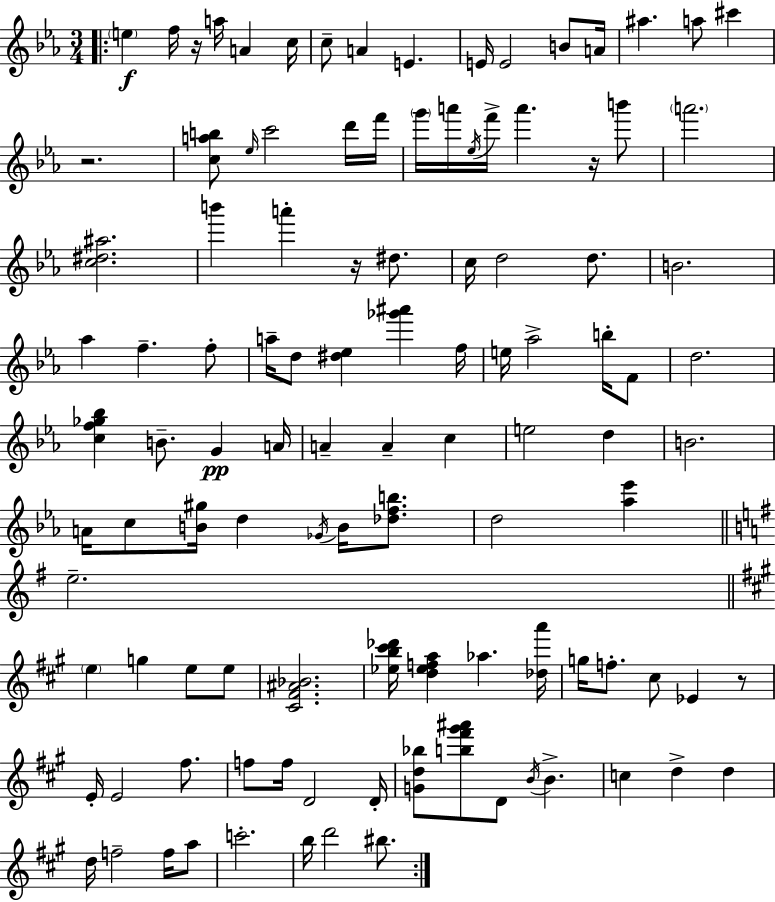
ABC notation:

X:1
T:
M:3/4
L:1/8
K:Eb
|: !f!=e2 f/2 z/2 =a/2 =A2 c/2 | !tenuto!c =A2 =E3 | =E/2 =E4 =B =A/2 | ^a3 =a ^c'2 |
z6 | [c=a=b] {e/2} c'4 d'/2 f'/2 | g'/2 =a'/2 {/e/2} !accent!f'/2 =a'3 z/2 =b' | =a'6 |
[c^d^a]6 | =b'2 .=a'2 z/2 ^d3/2 | c/2 d4 d3/2 | =B6 |
a2 !tenuto!f3 .f | !tenuto!=a/2 d [^de]2 [_g'^a']2 f/2 | =e/2 !accent!a4 .=b/2 F | d6 |
[cf_gb]2 !tenuto!=B3/2 !pp!=G2 =A/2 | !tenuto!=A2 !tenuto!=A2 c2 | =e4 d2 | =B6 |
=A/2 c [=B^g]/2 d2 {/_G/2} =B/2 [_df=b]3/2 | d4 [ae']2 ||
K:G
!tenuto!e6 ||
K:A
e2 =g2 e e | [CF^A_B]6 | [_ebc'_d']/2 [=d_e=fa]2 _a3 [_d=a']/2 | =g/2 .=f3/2 c _E2 z |
.E/2 E4 f3/2 | =f =f/2 D4 .D/2 | [=Gd_b] [=bf'^g'^a'] D {/=B/2} !accent!=B3 | =c2 !accent!d2 d2 |
d/2 !tenuto!=f4 =f/2 a | .=c'6 | b/2 d'4 ^b3/2 :|